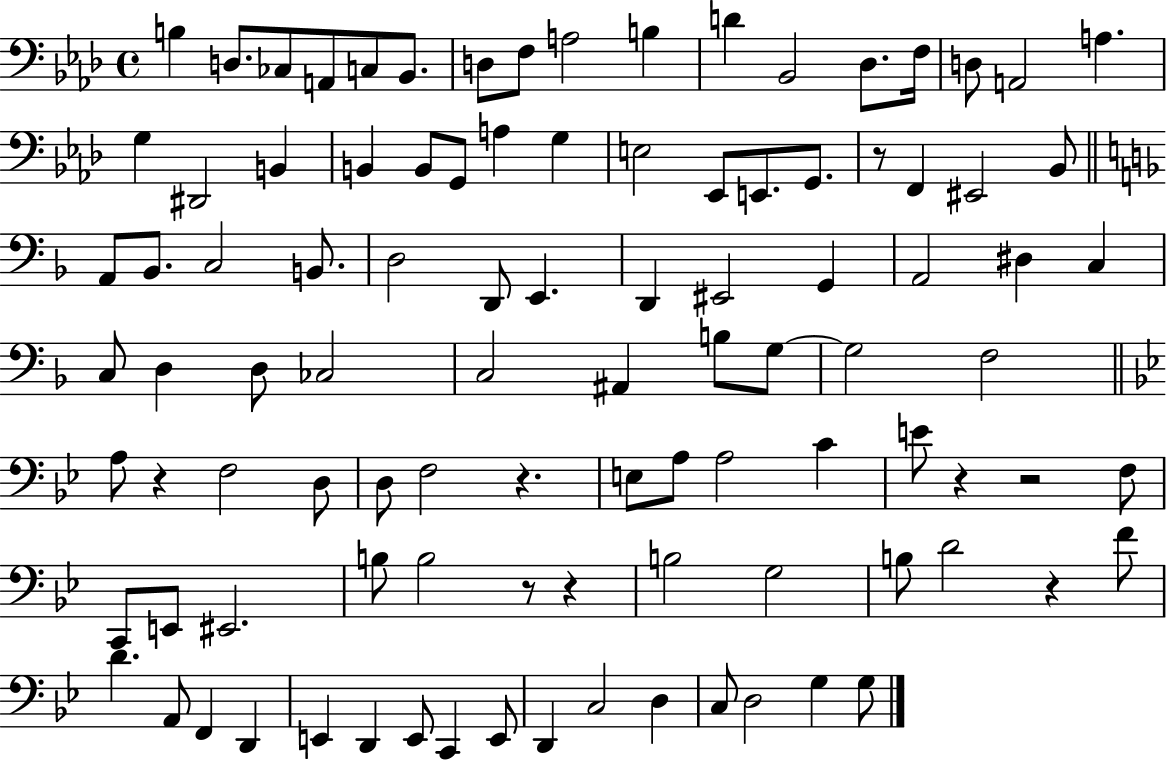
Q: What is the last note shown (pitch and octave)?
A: G3